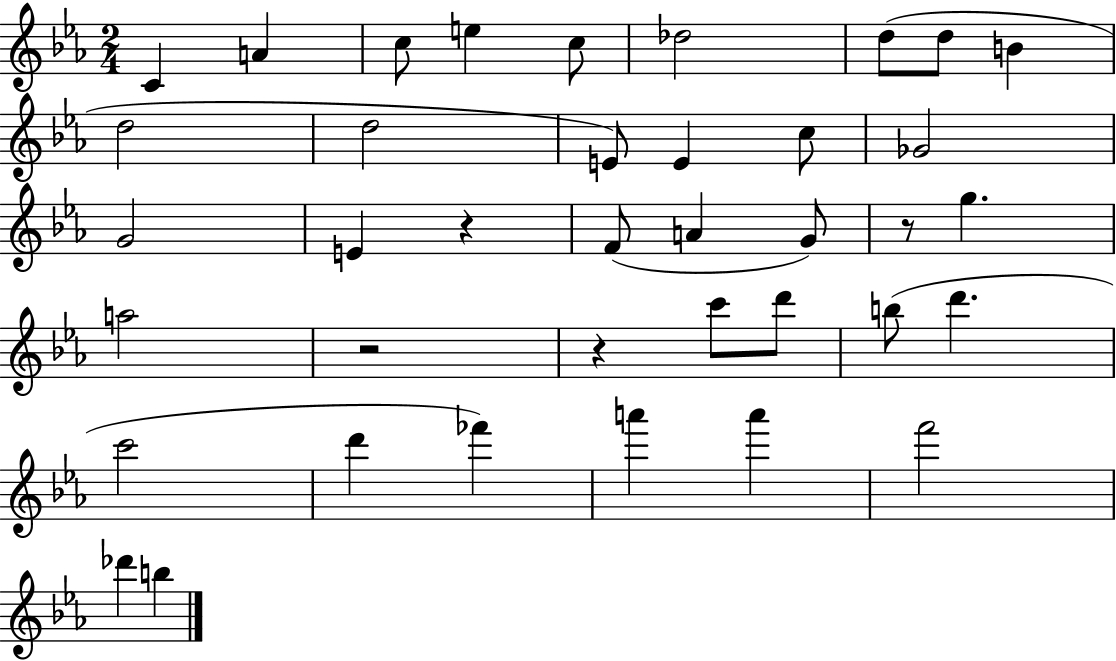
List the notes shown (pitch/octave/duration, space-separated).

C4/q A4/q C5/e E5/q C5/e Db5/h D5/e D5/e B4/q D5/h D5/h E4/e E4/q C5/e Gb4/h G4/h E4/q R/q F4/e A4/q G4/e R/e G5/q. A5/h R/h R/q C6/e D6/e B5/e D6/q. C6/h D6/q Fb6/q A6/q A6/q F6/h Db6/q B5/q